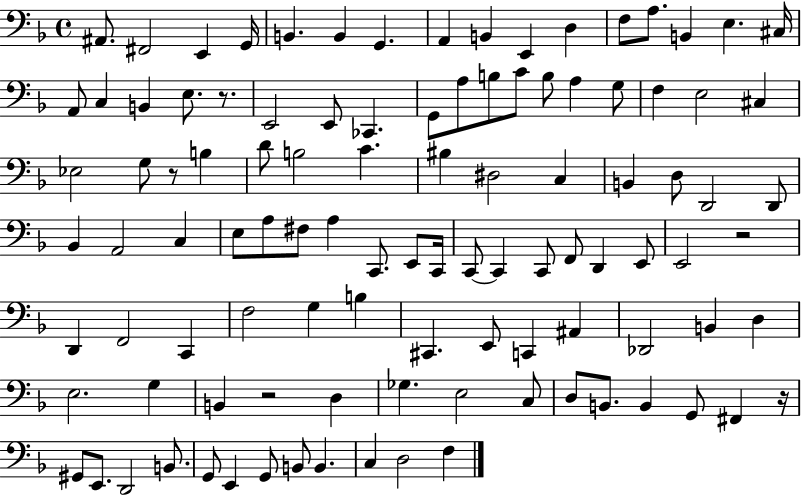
A#2/e. F#2/h E2/q G2/s B2/q. B2/q G2/q. A2/q B2/q E2/q D3/q F3/e A3/e. B2/q E3/q. C#3/s A2/e C3/q B2/q E3/e. R/e. E2/h E2/e Cb2/q. G2/e A3/e B3/e C4/e B3/e A3/q G3/e F3/q E3/h C#3/q Eb3/h G3/e R/e B3/q D4/e B3/h C4/q. B#3/q D#3/h C3/q B2/q D3/e D2/h D2/e Bb2/q A2/h C3/q E3/e A3/e F#3/e A3/q C2/e. E2/e C2/s C2/e C2/q C2/e F2/e D2/q E2/e E2/h R/h D2/q F2/h C2/q F3/h G3/q B3/q C#2/q. E2/e C2/q A#2/q Db2/h B2/q D3/q E3/h. G3/q B2/q R/h D3/q Gb3/q. E3/h C3/e D3/e B2/e. B2/q G2/e F#2/q R/s G#2/e E2/e. D2/h B2/e. G2/e E2/q G2/e B2/e B2/q. C3/q D3/h F3/q